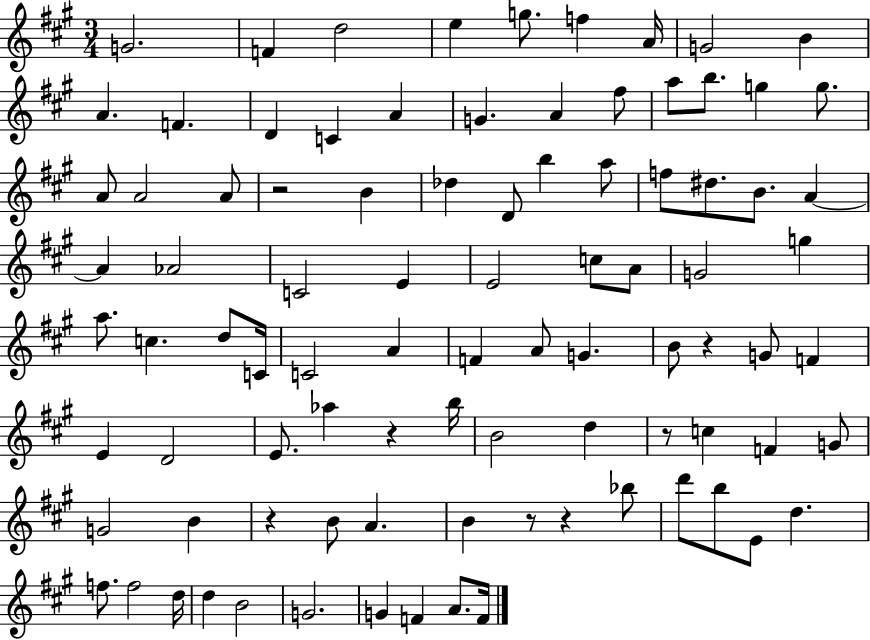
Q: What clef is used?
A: treble